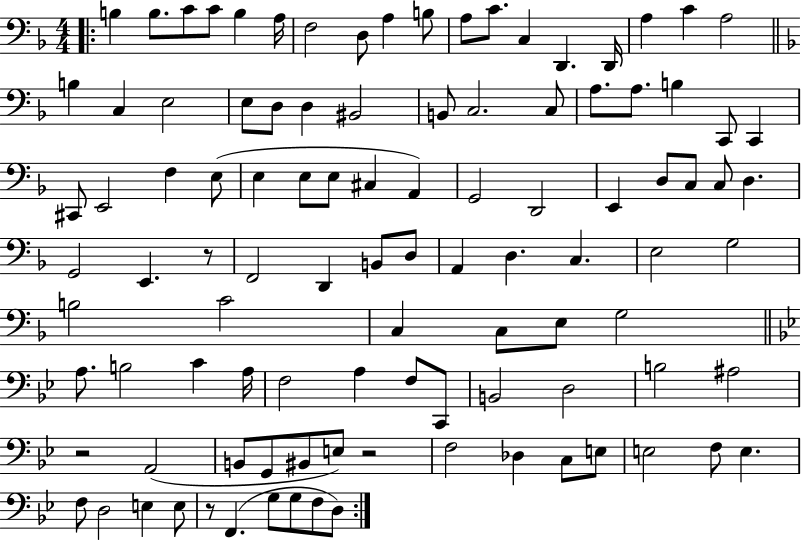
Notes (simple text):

B3/q B3/e. C4/e C4/e B3/q A3/s F3/h D3/e A3/q B3/e A3/e C4/e. C3/q D2/q. D2/s A3/q C4/q A3/h B3/q C3/q E3/h E3/e D3/e D3/q B#2/h B2/e C3/h. C3/e A3/e. A3/e. B3/q C2/e C2/q C#2/e E2/h F3/q E3/e E3/q E3/e E3/e C#3/q A2/q G2/h D2/h E2/q D3/e C3/e C3/e D3/q. G2/h E2/q. R/e F2/h D2/q B2/e D3/e A2/q D3/q. C3/q. E3/h G3/h B3/h C4/h C3/q C3/e E3/e G3/h A3/e. B3/h C4/q A3/s F3/h A3/q F3/e C2/e B2/h D3/h B3/h A#3/h R/h A2/h B2/e G2/e B#2/e E3/e R/h F3/h Db3/q C3/e E3/e E3/h F3/e E3/q. F3/e D3/h E3/q E3/e R/e F2/q. G3/e G3/e F3/e D3/e